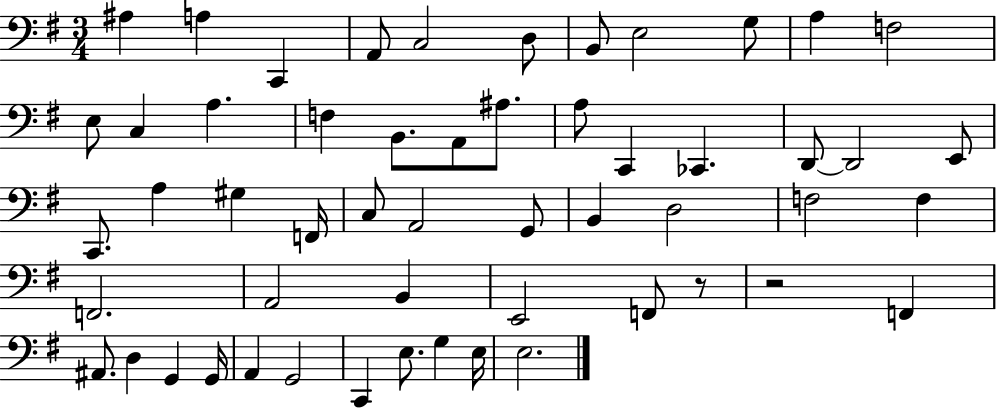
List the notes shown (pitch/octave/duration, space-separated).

A#3/q A3/q C2/q A2/e C3/h D3/e B2/e E3/h G3/e A3/q F3/h E3/e C3/q A3/q. F3/q B2/e. A2/e A#3/e. A3/e C2/q Cb2/q. D2/e D2/h E2/e C2/e. A3/q G#3/q F2/s C3/e A2/h G2/e B2/q D3/h F3/h F3/q F2/h. A2/h B2/q E2/h F2/e R/e R/h F2/q A#2/e. D3/q G2/q G2/s A2/q G2/h C2/q E3/e. G3/q E3/s E3/h.